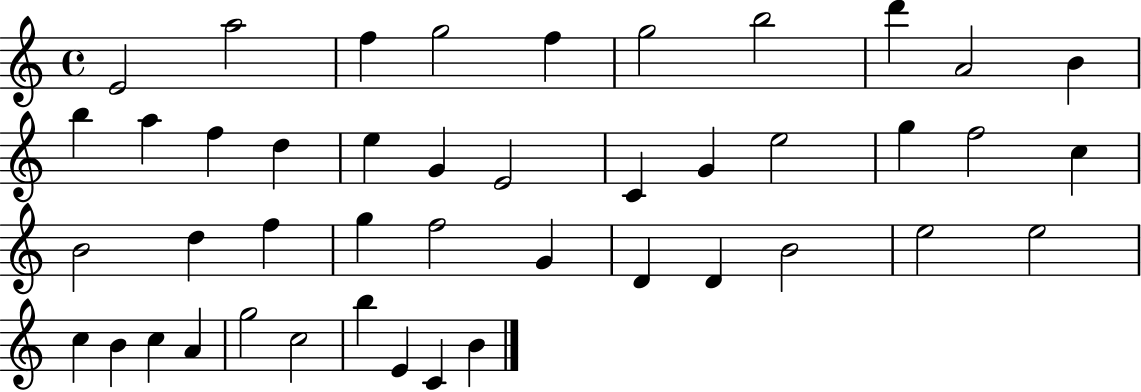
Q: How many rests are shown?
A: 0